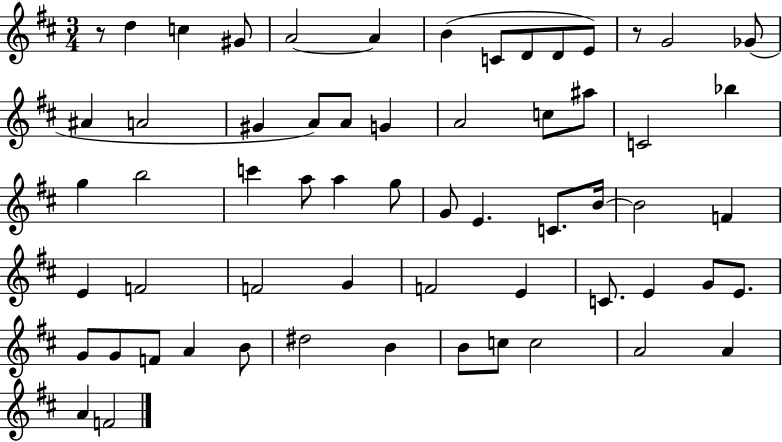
{
  \clef treble
  \numericTimeSignature
  \time 3/4
  \key d \major
  r8 d''4 c''4 gis'8 | a'2~ a'4 | b'4( c'8 d'8 d'8 e'8) | r8 g'2 ges'8( | \break ais'4 a'2 | gis'4 a'8) a'8 g'4 | a'2 c''8 ais''8 | c'2 bes''4 | \break g''4 b''2 | c'''4 a''8 a''4 g''8 | g'8 e'4. c'8. b'16~ | b'2 f'4 | \break e'4 f'2 | f'2 g'4 | f'2 e'4 | c'8. e'4 g'8 e'8. | \break g'8 g'8 f'8 a'4 b'8 | dis''2 b'4 | b'8 c''8 c''2 | a'2 a'4 | \break a'4 f'2 | \bar "|."
}